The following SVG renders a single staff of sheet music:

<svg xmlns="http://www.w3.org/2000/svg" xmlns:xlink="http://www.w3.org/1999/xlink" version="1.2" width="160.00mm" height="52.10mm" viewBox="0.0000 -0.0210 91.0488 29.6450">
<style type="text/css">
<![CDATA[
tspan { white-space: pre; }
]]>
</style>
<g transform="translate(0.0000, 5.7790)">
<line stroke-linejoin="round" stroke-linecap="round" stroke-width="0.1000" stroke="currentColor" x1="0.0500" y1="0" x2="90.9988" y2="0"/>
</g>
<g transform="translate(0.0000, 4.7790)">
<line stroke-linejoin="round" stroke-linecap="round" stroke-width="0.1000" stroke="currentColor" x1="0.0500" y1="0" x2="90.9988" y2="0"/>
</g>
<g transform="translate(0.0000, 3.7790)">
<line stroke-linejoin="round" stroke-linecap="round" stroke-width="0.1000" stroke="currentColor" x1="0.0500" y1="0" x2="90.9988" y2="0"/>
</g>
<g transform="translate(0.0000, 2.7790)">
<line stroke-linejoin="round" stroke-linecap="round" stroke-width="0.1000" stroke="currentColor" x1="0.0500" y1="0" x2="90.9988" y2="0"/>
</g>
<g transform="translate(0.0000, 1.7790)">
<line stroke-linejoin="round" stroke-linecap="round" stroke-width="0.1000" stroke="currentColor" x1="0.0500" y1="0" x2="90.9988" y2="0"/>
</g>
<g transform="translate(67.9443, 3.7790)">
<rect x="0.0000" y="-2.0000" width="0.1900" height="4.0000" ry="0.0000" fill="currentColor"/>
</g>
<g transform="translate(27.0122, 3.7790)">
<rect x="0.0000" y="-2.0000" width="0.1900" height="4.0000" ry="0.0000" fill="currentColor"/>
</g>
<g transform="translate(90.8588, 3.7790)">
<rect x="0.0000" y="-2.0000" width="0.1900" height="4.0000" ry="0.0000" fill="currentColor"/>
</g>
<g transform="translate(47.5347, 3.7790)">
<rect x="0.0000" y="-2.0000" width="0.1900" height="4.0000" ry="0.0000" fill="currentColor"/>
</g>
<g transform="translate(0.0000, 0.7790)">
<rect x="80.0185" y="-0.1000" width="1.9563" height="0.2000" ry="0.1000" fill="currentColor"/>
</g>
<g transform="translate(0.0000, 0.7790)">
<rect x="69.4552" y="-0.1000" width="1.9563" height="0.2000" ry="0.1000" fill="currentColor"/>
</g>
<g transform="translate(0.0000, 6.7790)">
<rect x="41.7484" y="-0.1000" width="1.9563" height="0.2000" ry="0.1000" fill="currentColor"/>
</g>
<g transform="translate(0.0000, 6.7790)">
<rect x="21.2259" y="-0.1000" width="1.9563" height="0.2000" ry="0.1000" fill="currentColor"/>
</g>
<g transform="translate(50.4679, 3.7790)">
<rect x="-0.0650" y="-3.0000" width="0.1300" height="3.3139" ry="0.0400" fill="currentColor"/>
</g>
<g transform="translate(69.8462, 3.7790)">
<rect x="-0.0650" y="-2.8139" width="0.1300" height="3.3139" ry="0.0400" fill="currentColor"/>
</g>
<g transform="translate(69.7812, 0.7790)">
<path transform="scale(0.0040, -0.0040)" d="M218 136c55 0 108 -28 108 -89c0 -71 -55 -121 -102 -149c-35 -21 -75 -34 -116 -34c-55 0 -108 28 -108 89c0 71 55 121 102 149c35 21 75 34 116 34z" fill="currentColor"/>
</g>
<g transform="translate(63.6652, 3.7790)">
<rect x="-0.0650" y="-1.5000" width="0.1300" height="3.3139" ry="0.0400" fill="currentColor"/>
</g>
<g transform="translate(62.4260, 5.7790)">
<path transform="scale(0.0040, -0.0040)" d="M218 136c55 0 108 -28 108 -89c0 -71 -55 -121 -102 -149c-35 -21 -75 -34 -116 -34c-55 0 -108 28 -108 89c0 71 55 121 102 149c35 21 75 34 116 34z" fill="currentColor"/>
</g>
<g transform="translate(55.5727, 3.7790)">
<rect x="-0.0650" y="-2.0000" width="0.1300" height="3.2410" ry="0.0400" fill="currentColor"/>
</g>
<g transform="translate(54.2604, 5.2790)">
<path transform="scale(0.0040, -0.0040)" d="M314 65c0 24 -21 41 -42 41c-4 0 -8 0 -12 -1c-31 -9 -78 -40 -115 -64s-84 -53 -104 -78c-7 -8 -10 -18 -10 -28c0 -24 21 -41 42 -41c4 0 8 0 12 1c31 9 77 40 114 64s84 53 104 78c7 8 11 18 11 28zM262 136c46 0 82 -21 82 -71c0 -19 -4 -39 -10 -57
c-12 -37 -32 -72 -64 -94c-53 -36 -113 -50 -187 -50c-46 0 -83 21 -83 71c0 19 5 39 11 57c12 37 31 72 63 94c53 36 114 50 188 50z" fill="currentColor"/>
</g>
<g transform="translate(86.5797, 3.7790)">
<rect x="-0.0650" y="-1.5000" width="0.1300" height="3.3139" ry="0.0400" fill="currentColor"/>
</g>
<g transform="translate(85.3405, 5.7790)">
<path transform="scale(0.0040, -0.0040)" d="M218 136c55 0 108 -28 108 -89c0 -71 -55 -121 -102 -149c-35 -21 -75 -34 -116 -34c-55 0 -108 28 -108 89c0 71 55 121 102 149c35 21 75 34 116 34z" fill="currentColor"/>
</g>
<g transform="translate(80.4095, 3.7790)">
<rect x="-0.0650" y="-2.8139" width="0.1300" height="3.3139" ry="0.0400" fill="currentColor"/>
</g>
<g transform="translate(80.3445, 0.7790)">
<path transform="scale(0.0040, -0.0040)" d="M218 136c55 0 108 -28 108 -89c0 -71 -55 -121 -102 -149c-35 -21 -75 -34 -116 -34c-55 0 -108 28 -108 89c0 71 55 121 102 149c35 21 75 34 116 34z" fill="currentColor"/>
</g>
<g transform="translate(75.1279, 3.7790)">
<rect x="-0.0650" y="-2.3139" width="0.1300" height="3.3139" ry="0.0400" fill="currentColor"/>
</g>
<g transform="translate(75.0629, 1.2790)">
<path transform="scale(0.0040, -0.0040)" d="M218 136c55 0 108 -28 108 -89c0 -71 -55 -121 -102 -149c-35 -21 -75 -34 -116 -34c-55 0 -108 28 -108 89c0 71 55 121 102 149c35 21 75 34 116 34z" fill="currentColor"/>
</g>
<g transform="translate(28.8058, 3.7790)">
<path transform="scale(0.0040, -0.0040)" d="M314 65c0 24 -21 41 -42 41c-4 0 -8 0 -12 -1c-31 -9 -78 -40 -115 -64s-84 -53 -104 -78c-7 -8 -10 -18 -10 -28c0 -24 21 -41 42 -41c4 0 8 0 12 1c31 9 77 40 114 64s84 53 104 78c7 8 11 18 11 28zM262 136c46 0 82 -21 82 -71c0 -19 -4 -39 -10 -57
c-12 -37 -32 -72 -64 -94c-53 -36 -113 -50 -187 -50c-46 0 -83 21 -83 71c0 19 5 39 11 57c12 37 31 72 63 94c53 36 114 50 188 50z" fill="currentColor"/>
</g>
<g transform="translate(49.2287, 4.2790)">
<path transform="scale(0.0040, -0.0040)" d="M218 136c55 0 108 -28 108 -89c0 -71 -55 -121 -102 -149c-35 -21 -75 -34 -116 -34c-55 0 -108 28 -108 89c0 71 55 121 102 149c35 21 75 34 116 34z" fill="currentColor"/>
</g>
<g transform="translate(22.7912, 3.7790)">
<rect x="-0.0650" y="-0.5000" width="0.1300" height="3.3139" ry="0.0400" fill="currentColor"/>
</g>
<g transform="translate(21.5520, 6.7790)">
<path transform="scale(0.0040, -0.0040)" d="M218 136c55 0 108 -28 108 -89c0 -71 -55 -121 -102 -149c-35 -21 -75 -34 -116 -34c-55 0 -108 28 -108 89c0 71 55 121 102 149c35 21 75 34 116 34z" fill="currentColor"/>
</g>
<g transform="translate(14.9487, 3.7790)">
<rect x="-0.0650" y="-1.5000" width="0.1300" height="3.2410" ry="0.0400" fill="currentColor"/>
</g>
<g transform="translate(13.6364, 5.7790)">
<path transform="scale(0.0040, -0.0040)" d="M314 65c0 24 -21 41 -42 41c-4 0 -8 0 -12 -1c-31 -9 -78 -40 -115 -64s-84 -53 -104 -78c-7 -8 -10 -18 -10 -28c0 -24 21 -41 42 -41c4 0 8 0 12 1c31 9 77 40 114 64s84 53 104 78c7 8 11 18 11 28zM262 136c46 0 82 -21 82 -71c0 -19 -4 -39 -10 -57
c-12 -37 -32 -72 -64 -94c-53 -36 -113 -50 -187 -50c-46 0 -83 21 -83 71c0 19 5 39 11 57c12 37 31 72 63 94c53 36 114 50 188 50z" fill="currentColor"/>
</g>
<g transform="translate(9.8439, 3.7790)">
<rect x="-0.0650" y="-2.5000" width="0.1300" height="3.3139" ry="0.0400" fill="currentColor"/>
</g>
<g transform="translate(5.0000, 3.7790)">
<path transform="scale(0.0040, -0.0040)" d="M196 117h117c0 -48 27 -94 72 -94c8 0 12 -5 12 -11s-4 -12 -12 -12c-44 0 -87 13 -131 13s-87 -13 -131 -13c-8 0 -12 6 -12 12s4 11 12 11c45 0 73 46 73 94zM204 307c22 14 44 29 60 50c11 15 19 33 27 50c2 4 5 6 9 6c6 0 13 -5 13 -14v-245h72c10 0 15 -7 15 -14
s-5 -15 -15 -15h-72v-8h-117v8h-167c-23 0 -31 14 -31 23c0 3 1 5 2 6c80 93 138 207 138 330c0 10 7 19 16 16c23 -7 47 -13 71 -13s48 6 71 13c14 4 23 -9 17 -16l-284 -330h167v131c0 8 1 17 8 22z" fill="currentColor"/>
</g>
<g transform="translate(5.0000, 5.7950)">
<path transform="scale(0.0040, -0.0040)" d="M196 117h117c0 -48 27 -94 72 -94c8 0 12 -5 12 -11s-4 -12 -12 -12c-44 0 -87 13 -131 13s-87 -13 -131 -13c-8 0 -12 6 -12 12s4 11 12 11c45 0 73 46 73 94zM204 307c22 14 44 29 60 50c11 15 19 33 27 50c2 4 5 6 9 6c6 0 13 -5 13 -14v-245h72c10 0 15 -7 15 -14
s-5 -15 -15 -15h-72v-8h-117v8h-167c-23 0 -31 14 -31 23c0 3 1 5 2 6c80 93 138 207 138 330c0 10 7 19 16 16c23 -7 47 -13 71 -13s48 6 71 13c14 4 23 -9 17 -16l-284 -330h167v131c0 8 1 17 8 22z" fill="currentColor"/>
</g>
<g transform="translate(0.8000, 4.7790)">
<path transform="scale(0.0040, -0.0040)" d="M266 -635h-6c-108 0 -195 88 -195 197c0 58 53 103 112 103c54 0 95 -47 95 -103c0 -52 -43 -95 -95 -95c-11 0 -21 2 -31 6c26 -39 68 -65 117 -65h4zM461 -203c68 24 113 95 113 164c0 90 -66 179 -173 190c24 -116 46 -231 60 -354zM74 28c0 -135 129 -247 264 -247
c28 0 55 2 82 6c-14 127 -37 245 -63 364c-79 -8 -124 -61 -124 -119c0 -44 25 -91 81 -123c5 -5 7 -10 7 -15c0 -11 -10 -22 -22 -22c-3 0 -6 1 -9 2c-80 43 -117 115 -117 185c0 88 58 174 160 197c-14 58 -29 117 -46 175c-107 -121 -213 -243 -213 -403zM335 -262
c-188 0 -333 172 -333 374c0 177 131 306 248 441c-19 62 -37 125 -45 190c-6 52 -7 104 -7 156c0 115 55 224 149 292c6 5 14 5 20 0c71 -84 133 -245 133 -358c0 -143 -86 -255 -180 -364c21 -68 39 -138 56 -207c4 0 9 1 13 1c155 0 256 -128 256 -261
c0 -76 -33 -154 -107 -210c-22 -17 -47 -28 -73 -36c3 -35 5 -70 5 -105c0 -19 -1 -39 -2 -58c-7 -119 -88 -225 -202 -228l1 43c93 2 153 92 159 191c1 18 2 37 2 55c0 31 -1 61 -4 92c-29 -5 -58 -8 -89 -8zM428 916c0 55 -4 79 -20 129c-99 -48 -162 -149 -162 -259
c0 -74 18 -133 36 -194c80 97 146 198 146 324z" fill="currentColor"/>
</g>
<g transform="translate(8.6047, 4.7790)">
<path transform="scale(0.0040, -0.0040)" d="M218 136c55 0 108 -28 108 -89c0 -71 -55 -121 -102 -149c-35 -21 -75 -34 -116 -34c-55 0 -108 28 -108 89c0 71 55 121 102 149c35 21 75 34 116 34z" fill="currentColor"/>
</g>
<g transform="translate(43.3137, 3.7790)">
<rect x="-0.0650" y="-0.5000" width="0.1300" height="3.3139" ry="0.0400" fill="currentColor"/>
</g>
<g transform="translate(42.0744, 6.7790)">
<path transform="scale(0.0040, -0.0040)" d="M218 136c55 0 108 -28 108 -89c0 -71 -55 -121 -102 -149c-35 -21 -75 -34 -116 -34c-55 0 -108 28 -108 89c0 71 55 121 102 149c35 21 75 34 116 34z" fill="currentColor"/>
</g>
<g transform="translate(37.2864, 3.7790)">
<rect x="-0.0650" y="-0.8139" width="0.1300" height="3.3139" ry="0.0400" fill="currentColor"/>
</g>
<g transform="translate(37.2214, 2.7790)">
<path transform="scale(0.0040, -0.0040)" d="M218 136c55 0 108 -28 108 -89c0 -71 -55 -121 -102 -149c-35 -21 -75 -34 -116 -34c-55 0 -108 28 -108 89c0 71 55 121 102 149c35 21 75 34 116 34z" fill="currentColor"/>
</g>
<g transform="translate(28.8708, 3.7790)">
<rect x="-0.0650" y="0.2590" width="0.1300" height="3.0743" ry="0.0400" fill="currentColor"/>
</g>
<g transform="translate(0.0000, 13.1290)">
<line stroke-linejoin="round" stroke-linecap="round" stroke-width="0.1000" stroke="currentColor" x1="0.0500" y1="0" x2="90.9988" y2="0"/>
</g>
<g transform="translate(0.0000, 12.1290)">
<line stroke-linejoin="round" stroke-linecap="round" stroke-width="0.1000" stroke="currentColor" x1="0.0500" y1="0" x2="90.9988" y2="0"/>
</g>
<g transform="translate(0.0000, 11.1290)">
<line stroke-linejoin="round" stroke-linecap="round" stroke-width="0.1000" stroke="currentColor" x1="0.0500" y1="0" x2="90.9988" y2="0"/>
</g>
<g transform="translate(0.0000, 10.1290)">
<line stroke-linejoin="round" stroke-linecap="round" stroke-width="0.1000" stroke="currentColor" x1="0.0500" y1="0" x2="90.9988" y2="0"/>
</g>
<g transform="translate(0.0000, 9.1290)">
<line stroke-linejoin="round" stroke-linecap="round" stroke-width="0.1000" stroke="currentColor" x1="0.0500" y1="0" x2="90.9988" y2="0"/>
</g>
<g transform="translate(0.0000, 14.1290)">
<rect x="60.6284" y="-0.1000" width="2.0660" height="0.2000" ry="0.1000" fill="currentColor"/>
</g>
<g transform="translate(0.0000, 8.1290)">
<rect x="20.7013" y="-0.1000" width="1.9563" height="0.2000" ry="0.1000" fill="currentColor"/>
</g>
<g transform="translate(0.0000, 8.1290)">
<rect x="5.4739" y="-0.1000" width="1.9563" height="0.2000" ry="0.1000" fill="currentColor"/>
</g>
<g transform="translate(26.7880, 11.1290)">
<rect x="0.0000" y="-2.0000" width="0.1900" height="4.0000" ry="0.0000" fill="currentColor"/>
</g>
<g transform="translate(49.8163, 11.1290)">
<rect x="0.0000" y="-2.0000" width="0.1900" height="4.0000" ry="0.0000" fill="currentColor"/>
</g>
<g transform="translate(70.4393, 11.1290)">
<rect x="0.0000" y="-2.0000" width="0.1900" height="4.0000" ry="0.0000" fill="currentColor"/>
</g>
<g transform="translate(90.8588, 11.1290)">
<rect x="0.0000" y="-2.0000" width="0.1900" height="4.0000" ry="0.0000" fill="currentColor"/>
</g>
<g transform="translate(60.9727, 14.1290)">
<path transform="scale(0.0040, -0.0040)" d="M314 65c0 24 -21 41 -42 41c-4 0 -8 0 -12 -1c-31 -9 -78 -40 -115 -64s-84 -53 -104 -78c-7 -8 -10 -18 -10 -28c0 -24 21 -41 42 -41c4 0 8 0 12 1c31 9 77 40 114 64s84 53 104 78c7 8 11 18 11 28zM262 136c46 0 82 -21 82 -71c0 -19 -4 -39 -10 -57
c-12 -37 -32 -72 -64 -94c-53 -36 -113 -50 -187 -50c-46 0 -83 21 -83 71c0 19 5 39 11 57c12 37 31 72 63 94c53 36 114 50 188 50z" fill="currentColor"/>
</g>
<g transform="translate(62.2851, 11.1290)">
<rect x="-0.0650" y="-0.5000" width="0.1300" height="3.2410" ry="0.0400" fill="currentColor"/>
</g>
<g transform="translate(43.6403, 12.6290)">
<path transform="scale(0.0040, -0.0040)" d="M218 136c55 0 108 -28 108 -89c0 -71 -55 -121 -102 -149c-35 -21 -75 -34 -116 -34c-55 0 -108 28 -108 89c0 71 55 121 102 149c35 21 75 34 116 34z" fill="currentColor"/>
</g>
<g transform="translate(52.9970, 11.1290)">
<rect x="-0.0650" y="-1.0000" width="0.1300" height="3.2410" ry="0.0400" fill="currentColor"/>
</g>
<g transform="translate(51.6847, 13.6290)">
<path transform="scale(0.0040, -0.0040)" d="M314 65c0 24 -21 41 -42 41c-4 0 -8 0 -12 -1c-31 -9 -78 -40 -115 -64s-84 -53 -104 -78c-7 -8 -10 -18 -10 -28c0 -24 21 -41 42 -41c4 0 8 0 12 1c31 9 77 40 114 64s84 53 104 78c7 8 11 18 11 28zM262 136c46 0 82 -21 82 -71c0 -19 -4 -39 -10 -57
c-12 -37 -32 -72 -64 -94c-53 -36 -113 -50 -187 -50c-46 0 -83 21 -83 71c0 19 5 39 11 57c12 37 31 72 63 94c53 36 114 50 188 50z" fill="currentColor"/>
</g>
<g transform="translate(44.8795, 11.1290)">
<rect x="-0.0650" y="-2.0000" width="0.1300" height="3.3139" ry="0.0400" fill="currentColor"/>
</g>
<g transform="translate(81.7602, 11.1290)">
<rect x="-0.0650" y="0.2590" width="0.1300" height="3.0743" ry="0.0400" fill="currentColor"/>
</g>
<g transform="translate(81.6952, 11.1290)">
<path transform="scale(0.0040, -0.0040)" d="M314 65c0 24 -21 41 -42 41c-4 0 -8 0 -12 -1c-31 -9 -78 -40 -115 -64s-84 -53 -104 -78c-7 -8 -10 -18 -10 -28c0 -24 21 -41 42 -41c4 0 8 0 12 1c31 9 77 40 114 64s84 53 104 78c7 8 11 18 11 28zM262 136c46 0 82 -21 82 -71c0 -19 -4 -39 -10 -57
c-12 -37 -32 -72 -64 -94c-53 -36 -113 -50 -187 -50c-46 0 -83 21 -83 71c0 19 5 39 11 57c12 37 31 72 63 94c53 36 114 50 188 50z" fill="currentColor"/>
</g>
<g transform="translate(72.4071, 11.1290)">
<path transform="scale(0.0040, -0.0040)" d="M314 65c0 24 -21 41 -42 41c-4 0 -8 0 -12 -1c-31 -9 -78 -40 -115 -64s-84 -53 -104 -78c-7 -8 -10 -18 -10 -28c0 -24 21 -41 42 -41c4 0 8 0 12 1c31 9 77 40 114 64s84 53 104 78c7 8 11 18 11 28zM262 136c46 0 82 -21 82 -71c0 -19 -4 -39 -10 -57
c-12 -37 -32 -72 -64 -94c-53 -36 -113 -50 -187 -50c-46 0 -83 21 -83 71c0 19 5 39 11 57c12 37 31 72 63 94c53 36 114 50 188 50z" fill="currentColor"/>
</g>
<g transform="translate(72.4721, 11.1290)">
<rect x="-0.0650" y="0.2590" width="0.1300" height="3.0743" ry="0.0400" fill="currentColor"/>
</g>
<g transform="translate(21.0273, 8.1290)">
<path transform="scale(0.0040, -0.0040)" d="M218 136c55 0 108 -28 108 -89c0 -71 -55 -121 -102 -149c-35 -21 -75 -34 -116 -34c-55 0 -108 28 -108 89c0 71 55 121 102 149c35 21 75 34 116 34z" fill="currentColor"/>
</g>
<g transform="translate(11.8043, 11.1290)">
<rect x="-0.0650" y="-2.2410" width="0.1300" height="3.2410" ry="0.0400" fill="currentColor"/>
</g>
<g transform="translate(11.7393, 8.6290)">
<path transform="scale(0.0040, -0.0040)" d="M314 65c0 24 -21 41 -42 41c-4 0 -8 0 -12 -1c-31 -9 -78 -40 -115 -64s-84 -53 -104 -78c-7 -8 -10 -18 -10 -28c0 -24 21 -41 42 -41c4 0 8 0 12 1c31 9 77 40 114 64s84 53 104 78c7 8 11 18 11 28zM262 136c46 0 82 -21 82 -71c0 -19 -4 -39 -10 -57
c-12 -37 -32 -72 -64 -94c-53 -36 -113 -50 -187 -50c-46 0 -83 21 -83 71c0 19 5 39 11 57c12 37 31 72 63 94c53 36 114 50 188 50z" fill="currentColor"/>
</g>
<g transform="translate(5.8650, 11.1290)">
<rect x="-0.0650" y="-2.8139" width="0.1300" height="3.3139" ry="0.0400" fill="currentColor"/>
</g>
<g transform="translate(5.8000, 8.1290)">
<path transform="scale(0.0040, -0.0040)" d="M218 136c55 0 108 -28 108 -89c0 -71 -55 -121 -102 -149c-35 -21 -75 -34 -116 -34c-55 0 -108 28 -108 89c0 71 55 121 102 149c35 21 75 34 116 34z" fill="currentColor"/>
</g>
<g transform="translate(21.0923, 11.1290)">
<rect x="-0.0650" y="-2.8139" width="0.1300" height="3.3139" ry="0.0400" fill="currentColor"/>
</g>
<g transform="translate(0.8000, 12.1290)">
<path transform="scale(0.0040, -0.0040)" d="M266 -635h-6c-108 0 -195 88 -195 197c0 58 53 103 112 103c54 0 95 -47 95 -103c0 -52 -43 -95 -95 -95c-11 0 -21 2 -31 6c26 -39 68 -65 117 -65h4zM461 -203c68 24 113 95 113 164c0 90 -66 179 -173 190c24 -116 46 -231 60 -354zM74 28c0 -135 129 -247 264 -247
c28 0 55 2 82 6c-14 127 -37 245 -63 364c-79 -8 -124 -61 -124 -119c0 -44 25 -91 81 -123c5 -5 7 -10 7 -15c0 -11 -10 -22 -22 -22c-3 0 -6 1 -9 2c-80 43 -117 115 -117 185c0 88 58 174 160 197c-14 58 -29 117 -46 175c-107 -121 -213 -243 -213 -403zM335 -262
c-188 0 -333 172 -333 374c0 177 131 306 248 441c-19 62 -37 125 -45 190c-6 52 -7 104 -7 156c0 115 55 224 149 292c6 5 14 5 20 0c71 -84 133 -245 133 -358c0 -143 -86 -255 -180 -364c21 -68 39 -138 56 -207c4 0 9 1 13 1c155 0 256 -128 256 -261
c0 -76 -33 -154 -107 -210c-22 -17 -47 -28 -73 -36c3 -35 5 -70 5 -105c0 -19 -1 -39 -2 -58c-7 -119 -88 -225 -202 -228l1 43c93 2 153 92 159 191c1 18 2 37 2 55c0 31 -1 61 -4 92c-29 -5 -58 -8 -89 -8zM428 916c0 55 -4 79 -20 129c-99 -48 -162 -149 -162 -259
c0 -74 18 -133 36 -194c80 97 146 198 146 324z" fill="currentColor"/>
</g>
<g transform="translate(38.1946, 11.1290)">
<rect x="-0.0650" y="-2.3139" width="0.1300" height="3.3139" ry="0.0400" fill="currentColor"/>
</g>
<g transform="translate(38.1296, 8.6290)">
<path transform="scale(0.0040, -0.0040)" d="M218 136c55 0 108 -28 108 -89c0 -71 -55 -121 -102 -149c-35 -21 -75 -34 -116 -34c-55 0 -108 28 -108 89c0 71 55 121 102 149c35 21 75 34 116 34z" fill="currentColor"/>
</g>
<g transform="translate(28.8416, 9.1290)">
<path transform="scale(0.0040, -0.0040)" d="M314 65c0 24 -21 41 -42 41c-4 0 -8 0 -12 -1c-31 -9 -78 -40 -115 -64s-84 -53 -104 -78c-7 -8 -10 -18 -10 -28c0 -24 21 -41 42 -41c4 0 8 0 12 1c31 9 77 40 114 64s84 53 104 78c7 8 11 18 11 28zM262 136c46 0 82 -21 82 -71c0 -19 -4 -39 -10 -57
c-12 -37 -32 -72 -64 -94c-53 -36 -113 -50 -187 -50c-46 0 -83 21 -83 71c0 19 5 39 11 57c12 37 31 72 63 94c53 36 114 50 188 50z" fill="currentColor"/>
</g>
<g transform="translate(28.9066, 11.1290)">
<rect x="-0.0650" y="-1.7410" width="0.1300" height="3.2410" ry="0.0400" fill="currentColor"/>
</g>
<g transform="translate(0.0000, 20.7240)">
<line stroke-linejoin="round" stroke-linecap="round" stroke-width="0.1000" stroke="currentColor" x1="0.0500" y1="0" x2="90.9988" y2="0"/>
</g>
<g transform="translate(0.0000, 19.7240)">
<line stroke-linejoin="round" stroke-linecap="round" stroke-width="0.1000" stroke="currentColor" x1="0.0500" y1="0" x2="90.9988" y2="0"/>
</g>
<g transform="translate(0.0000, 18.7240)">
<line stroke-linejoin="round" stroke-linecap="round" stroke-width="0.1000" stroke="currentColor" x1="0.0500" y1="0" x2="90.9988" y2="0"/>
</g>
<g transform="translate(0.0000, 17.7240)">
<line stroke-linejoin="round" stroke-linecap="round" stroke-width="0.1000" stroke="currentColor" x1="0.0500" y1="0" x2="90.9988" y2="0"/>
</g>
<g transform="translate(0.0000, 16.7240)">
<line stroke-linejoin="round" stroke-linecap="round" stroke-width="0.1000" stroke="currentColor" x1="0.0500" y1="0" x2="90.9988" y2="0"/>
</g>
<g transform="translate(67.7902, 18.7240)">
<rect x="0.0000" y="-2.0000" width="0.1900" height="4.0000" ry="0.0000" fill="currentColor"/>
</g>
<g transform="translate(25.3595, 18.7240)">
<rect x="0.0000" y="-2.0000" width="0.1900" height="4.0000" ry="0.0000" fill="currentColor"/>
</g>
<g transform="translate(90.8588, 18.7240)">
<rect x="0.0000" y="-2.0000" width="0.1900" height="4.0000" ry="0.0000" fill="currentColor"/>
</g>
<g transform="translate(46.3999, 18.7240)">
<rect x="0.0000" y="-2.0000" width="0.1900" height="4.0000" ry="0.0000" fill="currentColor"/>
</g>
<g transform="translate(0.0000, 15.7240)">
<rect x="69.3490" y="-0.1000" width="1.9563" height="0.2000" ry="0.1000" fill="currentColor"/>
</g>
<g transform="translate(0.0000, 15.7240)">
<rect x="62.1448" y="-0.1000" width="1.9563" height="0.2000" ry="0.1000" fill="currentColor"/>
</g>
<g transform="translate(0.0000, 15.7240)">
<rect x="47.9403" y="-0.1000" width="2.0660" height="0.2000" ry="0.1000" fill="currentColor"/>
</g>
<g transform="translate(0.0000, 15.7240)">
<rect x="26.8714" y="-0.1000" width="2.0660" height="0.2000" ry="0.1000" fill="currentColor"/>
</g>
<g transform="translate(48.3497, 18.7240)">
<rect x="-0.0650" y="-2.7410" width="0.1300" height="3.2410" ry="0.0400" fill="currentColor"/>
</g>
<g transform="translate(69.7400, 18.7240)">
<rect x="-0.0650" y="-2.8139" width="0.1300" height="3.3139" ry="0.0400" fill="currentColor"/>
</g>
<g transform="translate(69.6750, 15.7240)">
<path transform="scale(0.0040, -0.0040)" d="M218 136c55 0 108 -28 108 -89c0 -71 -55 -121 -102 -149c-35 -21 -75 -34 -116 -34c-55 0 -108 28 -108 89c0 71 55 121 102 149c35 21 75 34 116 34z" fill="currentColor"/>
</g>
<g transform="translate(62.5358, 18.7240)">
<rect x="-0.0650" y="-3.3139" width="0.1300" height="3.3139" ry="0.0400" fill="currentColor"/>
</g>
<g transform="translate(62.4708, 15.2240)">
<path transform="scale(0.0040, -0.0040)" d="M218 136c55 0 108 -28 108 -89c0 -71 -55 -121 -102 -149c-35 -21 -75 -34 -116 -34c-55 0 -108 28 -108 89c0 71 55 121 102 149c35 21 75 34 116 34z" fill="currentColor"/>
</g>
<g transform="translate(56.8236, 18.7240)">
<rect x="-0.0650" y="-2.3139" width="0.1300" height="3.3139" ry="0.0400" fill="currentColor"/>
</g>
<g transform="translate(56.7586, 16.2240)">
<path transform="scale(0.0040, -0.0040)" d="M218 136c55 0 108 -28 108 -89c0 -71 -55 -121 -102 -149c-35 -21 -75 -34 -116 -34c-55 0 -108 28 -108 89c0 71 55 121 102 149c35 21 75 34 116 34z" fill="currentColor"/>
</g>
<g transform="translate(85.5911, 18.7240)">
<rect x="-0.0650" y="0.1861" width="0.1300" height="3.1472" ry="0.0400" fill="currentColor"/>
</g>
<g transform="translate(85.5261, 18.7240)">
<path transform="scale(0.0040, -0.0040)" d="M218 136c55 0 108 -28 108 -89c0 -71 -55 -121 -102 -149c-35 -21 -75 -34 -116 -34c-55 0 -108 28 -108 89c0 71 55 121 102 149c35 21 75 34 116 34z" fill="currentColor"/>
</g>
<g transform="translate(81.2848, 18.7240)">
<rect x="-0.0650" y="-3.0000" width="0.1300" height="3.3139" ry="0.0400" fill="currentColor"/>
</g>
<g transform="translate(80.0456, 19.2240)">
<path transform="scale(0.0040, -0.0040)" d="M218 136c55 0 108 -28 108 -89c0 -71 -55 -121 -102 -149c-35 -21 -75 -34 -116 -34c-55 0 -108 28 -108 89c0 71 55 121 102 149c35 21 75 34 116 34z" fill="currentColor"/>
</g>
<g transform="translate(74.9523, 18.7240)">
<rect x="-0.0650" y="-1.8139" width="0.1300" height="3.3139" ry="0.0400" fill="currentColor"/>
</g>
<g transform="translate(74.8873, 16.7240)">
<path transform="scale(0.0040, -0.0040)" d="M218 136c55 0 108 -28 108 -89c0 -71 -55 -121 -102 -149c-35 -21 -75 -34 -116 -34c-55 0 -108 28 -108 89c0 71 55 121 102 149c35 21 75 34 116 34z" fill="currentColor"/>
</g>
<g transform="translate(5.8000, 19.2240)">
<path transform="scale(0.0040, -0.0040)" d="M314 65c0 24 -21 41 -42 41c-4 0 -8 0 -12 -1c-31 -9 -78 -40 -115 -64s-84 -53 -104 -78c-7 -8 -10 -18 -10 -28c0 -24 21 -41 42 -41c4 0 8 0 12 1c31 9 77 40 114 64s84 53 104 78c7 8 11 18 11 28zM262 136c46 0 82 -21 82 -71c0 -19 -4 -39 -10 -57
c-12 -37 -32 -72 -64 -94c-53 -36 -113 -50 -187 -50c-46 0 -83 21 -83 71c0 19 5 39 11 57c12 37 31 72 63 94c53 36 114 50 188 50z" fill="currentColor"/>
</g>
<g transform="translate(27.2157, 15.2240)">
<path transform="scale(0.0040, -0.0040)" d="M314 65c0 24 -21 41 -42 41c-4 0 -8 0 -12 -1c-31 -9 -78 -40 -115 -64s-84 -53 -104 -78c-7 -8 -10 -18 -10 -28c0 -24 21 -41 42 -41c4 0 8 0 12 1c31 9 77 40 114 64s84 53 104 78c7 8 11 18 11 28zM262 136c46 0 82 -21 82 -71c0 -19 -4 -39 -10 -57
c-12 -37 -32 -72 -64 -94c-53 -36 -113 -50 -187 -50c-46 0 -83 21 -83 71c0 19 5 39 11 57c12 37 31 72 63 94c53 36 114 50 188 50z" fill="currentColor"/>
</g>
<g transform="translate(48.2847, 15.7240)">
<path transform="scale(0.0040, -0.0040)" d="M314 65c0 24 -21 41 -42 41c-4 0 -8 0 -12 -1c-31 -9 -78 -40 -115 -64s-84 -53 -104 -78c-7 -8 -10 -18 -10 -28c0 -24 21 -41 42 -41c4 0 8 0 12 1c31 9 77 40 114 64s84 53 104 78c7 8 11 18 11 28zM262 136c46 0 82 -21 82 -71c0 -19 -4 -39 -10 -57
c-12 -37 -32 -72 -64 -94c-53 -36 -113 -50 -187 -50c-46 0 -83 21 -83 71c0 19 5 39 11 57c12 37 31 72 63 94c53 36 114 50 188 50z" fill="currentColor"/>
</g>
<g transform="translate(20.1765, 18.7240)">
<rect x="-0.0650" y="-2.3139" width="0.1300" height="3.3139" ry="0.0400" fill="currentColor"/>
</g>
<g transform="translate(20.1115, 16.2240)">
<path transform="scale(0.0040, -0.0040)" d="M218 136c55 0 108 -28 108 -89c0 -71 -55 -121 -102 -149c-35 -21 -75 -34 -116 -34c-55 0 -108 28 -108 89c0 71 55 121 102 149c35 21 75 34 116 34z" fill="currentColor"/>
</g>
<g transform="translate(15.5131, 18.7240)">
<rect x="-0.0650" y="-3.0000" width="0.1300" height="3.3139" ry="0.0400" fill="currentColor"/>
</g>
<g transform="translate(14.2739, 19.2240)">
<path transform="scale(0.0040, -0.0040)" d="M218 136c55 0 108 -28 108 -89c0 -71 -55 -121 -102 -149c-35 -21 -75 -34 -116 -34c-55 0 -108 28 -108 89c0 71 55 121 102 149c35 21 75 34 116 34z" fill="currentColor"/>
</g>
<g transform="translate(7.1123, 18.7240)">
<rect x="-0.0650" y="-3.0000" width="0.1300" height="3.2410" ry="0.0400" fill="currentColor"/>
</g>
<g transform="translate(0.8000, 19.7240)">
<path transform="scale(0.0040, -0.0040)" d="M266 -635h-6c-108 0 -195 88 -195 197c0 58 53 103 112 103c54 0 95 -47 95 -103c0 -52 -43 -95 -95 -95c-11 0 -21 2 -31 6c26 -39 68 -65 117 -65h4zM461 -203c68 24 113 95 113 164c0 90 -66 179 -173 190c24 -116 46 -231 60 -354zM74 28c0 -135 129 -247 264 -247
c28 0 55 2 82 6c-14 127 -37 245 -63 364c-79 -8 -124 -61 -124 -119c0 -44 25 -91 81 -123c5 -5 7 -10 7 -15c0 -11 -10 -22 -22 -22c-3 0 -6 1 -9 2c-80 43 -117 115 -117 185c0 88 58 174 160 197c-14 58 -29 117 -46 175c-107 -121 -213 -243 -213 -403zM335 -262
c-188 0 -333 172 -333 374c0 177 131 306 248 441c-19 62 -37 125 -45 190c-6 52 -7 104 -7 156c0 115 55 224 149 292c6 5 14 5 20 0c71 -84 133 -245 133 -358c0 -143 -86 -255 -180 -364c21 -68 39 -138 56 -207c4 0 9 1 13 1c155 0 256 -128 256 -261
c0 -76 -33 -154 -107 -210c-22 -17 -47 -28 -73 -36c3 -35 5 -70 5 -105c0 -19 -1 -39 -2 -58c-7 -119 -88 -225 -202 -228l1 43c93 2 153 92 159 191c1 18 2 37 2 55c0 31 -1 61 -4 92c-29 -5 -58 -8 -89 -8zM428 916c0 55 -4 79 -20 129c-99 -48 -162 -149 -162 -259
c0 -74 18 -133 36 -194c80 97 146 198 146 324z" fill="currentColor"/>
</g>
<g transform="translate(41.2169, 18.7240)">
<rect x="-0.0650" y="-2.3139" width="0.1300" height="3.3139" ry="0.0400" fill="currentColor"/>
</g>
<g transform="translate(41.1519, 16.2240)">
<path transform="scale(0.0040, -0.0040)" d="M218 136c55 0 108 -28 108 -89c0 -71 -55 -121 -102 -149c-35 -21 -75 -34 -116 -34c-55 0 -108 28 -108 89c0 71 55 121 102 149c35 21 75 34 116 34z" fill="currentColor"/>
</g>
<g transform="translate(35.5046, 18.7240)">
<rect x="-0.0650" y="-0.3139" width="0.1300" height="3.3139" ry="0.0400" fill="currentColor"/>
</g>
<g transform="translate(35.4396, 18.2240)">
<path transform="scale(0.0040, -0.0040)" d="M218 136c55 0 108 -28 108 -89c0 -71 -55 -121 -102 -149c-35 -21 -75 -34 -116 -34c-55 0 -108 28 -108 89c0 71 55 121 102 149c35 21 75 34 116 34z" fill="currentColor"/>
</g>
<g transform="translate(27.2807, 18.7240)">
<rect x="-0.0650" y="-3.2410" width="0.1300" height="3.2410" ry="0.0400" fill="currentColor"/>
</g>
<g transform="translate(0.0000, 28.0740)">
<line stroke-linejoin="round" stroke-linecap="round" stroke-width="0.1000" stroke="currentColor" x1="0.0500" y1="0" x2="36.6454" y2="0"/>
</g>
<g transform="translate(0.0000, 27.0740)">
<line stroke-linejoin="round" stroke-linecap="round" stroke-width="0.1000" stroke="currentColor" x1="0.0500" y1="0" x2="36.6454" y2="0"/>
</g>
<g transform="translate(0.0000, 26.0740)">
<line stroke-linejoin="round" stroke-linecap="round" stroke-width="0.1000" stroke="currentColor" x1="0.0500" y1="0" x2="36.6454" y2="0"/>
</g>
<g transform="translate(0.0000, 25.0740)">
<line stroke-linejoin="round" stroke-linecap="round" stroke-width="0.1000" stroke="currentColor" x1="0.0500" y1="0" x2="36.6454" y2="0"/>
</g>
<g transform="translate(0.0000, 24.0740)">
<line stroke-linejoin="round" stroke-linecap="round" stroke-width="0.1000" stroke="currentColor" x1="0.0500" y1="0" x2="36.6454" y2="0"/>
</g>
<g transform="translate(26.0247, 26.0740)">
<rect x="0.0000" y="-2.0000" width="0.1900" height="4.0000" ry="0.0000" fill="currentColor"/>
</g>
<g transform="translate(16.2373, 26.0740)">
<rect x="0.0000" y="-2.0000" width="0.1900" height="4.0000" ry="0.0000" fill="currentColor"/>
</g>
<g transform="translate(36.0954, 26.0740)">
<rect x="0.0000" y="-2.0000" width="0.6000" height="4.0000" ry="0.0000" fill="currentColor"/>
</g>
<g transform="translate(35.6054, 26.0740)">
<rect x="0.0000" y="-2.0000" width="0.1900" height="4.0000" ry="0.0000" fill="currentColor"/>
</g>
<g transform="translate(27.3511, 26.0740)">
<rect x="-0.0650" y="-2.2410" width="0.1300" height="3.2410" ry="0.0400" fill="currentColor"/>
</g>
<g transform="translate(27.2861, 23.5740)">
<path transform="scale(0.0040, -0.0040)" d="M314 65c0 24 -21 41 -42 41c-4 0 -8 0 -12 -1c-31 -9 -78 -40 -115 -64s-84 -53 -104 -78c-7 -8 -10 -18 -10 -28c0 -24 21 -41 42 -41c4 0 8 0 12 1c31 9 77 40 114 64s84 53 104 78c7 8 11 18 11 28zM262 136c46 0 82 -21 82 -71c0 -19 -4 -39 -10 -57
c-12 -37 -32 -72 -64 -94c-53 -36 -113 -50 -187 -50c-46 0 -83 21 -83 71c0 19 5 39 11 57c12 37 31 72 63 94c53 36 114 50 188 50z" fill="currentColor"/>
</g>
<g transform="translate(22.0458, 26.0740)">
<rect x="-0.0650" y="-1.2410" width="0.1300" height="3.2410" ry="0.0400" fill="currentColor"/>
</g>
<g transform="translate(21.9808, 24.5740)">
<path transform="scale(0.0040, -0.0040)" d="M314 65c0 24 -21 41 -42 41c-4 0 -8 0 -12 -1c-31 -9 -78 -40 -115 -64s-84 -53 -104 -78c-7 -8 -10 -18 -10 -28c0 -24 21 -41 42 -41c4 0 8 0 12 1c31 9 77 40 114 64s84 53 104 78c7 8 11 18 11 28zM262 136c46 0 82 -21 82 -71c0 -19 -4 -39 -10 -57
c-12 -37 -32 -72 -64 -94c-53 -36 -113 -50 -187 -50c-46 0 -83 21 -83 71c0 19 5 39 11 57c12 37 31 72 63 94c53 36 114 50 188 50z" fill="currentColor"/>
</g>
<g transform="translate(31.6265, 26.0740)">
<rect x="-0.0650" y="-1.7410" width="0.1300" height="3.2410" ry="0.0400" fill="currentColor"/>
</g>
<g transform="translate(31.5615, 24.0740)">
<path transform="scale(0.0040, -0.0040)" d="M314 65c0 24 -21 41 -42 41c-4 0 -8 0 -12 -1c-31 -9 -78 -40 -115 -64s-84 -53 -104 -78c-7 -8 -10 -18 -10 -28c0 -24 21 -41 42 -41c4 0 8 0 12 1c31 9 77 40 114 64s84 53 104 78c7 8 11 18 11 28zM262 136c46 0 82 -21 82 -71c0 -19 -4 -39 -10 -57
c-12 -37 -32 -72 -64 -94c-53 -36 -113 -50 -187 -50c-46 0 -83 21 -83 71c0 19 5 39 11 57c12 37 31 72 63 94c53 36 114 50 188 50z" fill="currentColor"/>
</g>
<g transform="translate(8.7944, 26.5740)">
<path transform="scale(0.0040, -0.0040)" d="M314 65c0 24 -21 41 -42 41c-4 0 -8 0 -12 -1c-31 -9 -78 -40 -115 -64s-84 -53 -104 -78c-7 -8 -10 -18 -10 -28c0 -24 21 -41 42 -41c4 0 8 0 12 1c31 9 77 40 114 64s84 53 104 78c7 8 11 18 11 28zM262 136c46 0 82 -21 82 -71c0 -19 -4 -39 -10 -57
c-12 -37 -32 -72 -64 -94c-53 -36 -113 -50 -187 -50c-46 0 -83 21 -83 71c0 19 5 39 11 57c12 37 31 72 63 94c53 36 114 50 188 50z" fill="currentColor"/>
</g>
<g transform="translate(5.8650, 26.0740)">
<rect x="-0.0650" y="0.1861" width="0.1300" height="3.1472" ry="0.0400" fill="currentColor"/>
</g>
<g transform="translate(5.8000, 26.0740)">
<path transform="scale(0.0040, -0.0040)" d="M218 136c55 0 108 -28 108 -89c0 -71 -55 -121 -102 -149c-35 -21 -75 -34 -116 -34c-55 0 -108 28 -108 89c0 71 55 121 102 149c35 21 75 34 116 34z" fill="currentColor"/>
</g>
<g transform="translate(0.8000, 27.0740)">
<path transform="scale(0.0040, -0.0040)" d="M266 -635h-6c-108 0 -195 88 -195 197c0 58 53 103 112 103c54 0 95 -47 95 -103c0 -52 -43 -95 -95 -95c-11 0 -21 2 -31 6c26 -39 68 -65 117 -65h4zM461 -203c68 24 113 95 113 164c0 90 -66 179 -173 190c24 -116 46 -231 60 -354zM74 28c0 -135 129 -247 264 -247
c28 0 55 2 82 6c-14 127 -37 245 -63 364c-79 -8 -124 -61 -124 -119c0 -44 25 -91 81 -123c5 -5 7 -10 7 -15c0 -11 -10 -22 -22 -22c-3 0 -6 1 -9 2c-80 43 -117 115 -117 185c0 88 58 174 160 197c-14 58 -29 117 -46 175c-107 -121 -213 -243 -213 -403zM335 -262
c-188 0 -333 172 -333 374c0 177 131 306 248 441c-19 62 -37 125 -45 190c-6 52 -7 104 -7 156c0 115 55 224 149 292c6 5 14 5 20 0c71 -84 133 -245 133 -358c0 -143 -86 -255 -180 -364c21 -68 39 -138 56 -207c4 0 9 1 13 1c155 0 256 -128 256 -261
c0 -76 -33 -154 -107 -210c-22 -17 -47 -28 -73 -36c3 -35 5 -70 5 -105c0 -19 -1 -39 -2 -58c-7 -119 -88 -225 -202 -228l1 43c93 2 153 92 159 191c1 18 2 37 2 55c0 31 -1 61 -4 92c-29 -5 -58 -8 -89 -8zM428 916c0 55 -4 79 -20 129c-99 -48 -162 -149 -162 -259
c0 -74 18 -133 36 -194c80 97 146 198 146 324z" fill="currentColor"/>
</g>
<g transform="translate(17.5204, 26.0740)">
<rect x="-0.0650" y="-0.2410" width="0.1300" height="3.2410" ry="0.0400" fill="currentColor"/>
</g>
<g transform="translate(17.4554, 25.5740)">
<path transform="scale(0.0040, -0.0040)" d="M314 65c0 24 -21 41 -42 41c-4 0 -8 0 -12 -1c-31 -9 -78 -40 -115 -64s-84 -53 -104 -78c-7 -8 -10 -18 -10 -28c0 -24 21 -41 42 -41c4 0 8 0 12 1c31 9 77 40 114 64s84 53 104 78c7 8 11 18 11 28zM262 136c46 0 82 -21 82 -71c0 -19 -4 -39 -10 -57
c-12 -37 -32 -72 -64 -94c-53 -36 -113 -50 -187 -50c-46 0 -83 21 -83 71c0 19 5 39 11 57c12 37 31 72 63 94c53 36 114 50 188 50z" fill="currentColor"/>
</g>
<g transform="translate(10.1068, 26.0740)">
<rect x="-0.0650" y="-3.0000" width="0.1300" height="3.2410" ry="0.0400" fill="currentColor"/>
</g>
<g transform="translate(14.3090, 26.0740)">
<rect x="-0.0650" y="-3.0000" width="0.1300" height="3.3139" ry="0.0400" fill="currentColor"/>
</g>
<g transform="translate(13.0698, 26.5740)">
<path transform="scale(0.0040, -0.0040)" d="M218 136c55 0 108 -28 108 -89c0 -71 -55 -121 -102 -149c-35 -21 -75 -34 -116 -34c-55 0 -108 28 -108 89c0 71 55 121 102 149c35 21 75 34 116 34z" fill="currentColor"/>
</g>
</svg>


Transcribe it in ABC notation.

X:1
T:
M:4/4
L:1/8
K:C
G2 E4 C2 | B4 d2 C2 | A2 F4 E2 | a2 g2 a2 E2 |
a2 g4 a2 | f4 g2 F2 | D4 C4 | B4 B4 |
A4 A2 g2 | b4 c2 g2 | a4 g2 b2 | a2 f2 A2 B2 |
B2 A4 A2 | c4 e4 | g4 f4 |]